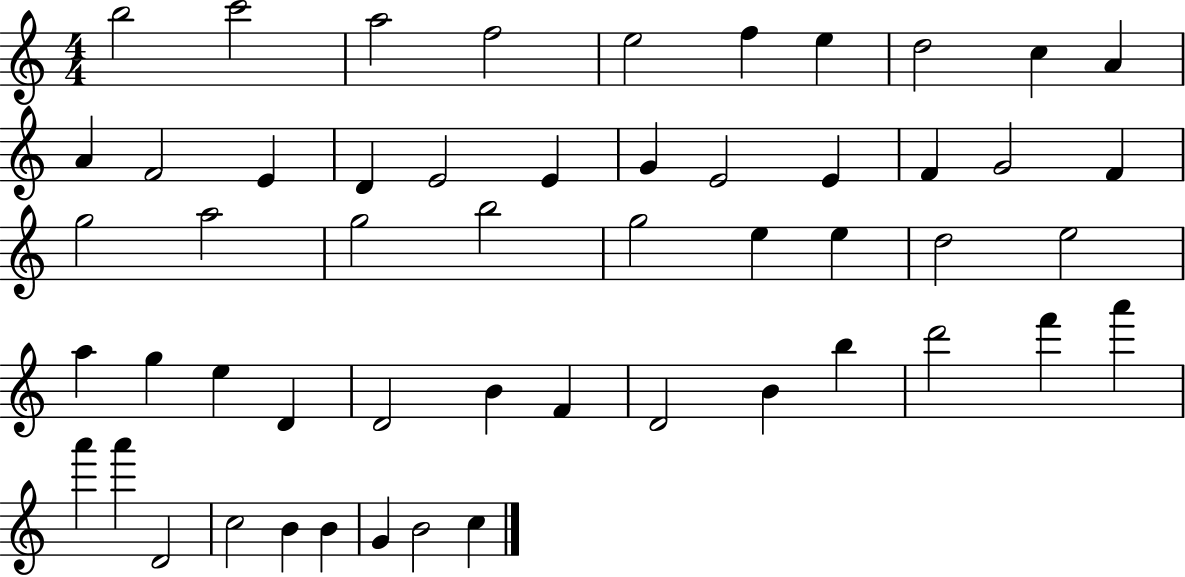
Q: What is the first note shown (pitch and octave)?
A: B5